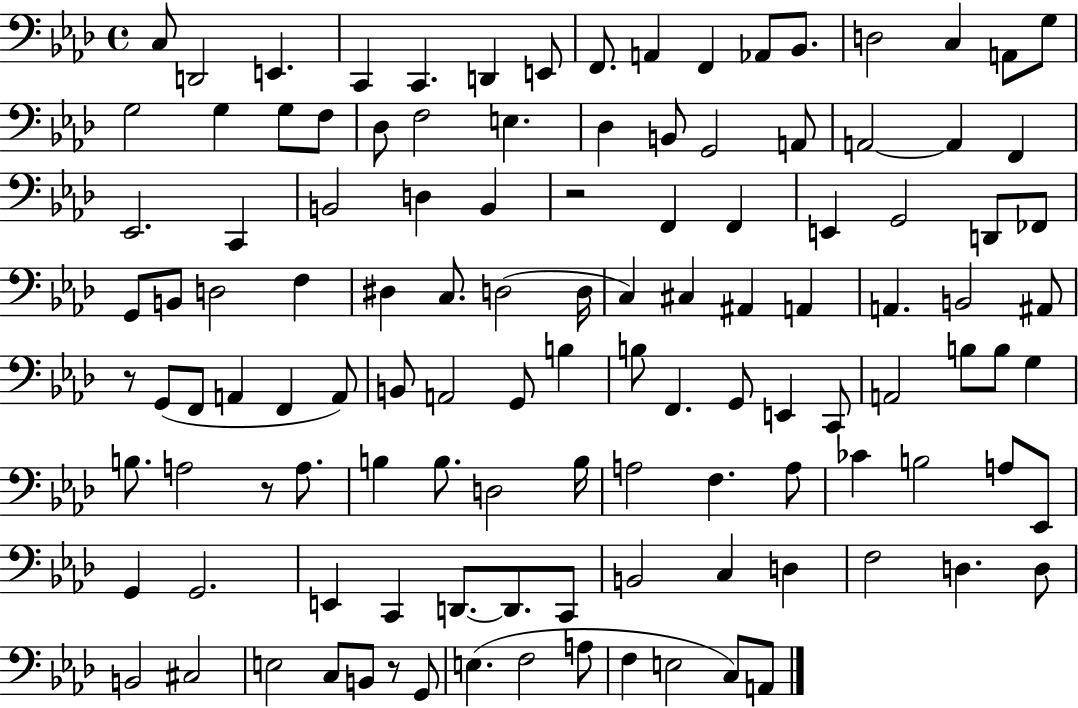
C3/e D2/h E2/q. C2/q C2/q. D2/q E2/e F2/e. A2/q F2/q Ab2/e Bb2/e. D3/h C3/q A2/e G3/e G3/h G3/q G3/e F3/e Db3/e F3/h E3/q. Db3/q B2/e G2/h A2/e A2/h A2/q F2/q Eb2/h. C2/q B2/h D3/q B2/q R/h F2/q F2/q E2/q G2/h D2/e Fb2/e G2/e B2/e D3/h F3/q D#3/q C3/e. D3/h D3/s C3/q C#3/q A#2/q A2/q A2/q. B2/h A#2/e R/e G2/e F2/e A2/q F2/q A2/e B2/e A2/h G2/e B3/q B3/e F2/q. G2/e E2/q C2/e A2/h B3/e B3/e G3/q B3/e. A3/h R/e A3/e. B3/q B3/e. D3/h B3/s A3/h F3/q. A3/e Cb4/q B3/h A3/e Eb2/e G2/q G2/h. E2/q C2/q D2/e. D2/e. C2/e B2/h C3/q D3/q F3/h D3/q. D3/e B2/h C#3/h E3/h C3/e B2/e R/e G2/e E3/q. F3/h A3/e F3/q E3/h C3/e A2/e